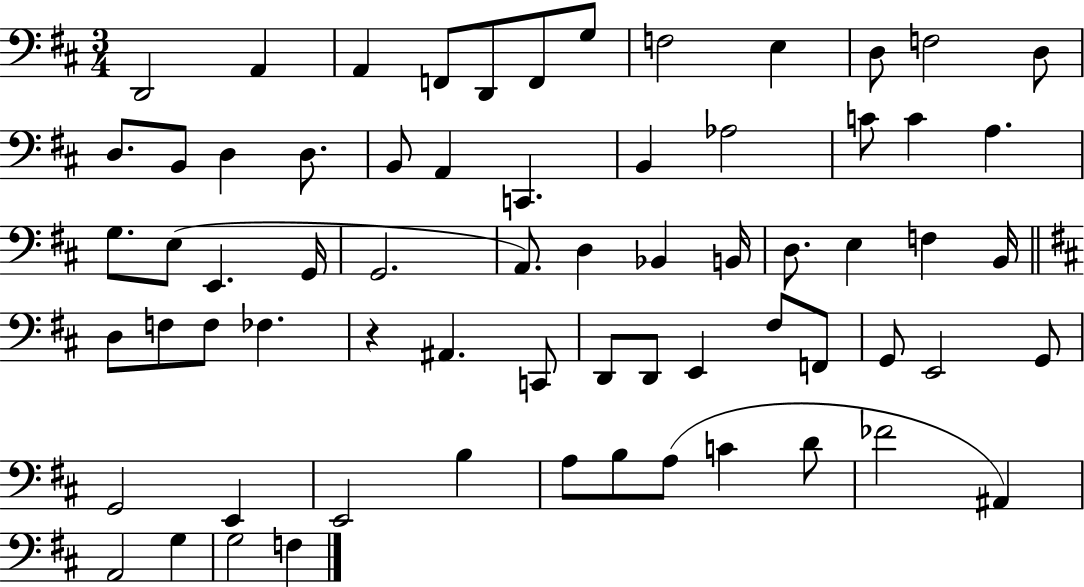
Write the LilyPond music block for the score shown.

{
  \clef bass
  \numericTimeSignature
  \time 3/4
  \key d \major
  d,2 a,4 | a,4 f,8 d,8 f,8 g8 | f2 e4 | d8 f2 d8 | \break d8. b,8 d4 d8. | b,8 a,4 c,4. | b,4 aes2 | c'8 c'4 a4. | \break g8. e8( e,4. g,16 | g,2. | a,8.) d4 bes,4 b,16 | d8. e4 f4 b,16 | \break \bar "||" \break \key d \major d8 f8 f8 fes4. | r4 ais,4. c,8 | d,8 d,8 e,4 fis8 f,8 | g,8 e,2 g,8 | \break g,2 e,4 | e,2 b4 | a8 b8 a8( c'4 d'8 | fes'2 ais,4) | \break a,2 g4 | g2 f4 | \bar "|."
}